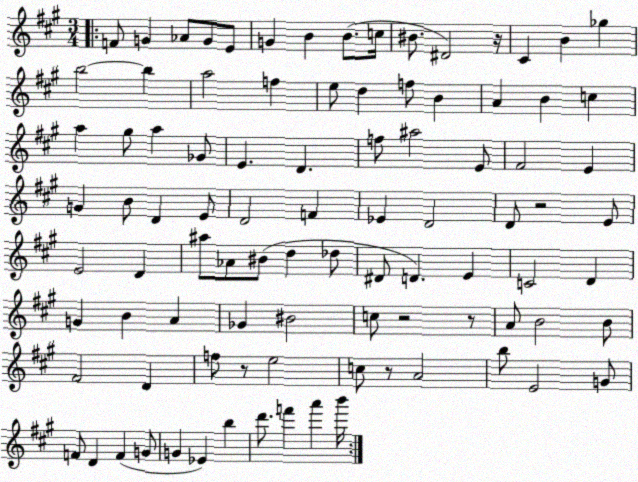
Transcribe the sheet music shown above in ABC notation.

X:1
T:
M:3/4
L:1/8
K:A
|: =F =G2 _A =G E | =G2 B2 (B3/2 =c/2 | ^B3/2 ^D4) z/2 | C2 B2 _g2 |
b4- b2 | a4 =f2 | e d2 =f B2 | A2 B2 =c2 |
a2 g a2 _G | E3 D3 | =f ^a4 E | F4 E2 |
=G2 B D2 E | D4 =F2 | _E2 D4 | D z4 E |
E4 D2 | ^a _A (^B d2 _d | ^D =D3) E2 | =C4 D2 |
=G2 B2 A2 | _G2 ^B4 | =c z4 z | A B4 B |
F4 D2 | =f z e4 | =c z A4 | b E4 =G |
=F D2 (=F2 =G | =G2 _E2) b2 | d'3/2 =f'2 a'2 b'/2 :|